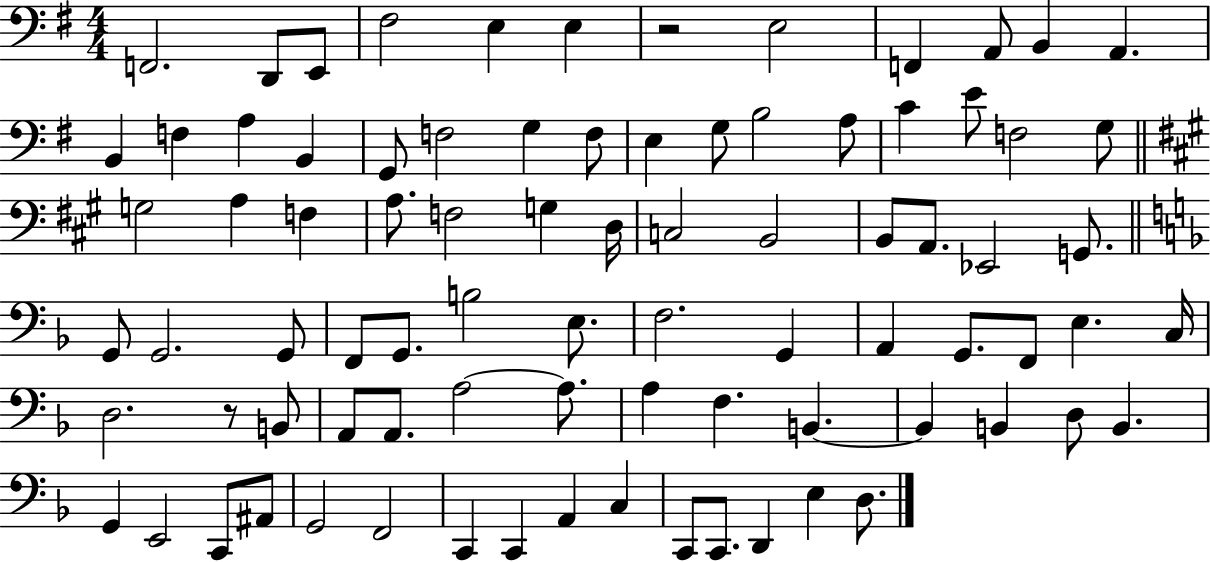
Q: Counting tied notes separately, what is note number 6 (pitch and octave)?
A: E3